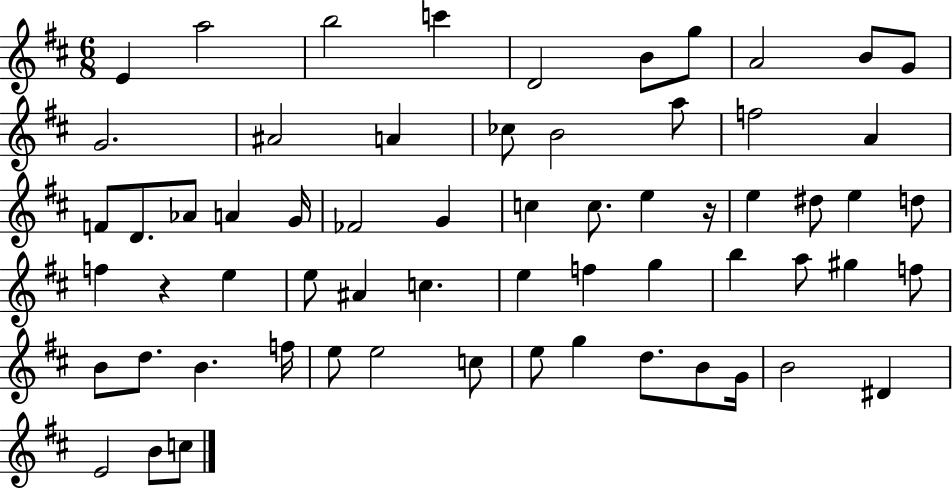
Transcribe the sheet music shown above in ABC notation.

X:1
T:
M:6/8
L:1/8
K:D
E2 a4 | b4 =c'2 | D4 B g | A4 B G |
G6 | ^A4 =A2 | _c B4 a | =f4 A2 |
=F D3/2 _A =A2 G/2 | _F4 G2 | =c2 =c3/2 e2 z/2 | e2 ^d e2 =d |
=f2 z2 e2 | e ^A2 =c3 | e2 =f2 g2 | b2 a ^g2 =f |
B d3/2 B3 =f/2 | e e4 =c | e g2 d3/2 B G/2 | B4 ^D2 |
E4 B =c |]